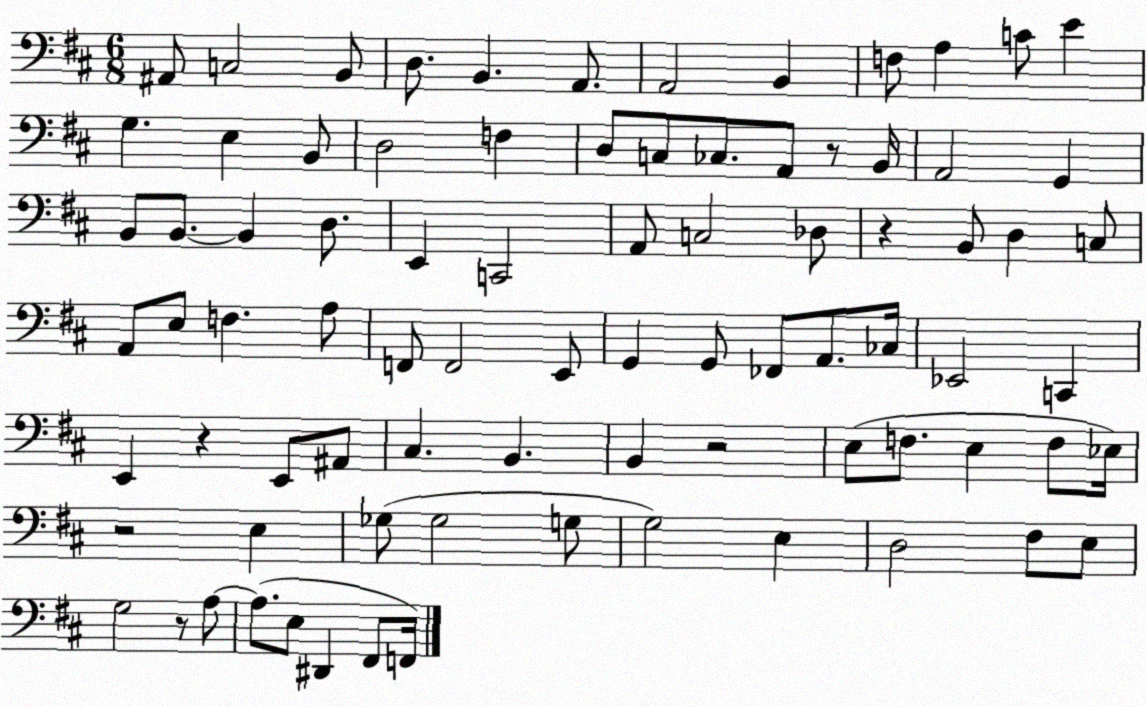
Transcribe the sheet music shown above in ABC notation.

X:1
T:
M:6/8
L:1/8
K:D clef=bass
^A,, =C,4 B,, | D,3/2 B,,3 A,,3/2 | A,,4 B,,2 | =F, A,2 =C E2 |
G,3 E,2 B,, | D,4 =F,2 | D, =C, _C,3/2 A,, z B,,/2 | A,,4 G,,2 |
B,, B,,3/2- B,,2 D,3/2 | E,,2 =C,,4 | A,, =C,4 _D, | z2 B,, D,2 =C, |
A,, E, =F,3 A, | =F,, =F,,4 E,, | G,,2 G,, _F,, A,,3/2 _C,/2 | _E,,4 =C,,2 |
E,,2 z2 E,, ^A,, | C,3 B,,3 | B,,2 z4 | (E, =F,3/2 E,2 =F, _E,/2) |
z4 E,2 | (_G, _G,4 =G, | G,4) E,2 | D,4 F, E, |
G,4 z A,- | (A,3/2 E, ^D,,2 F,, =F,,/2) |]